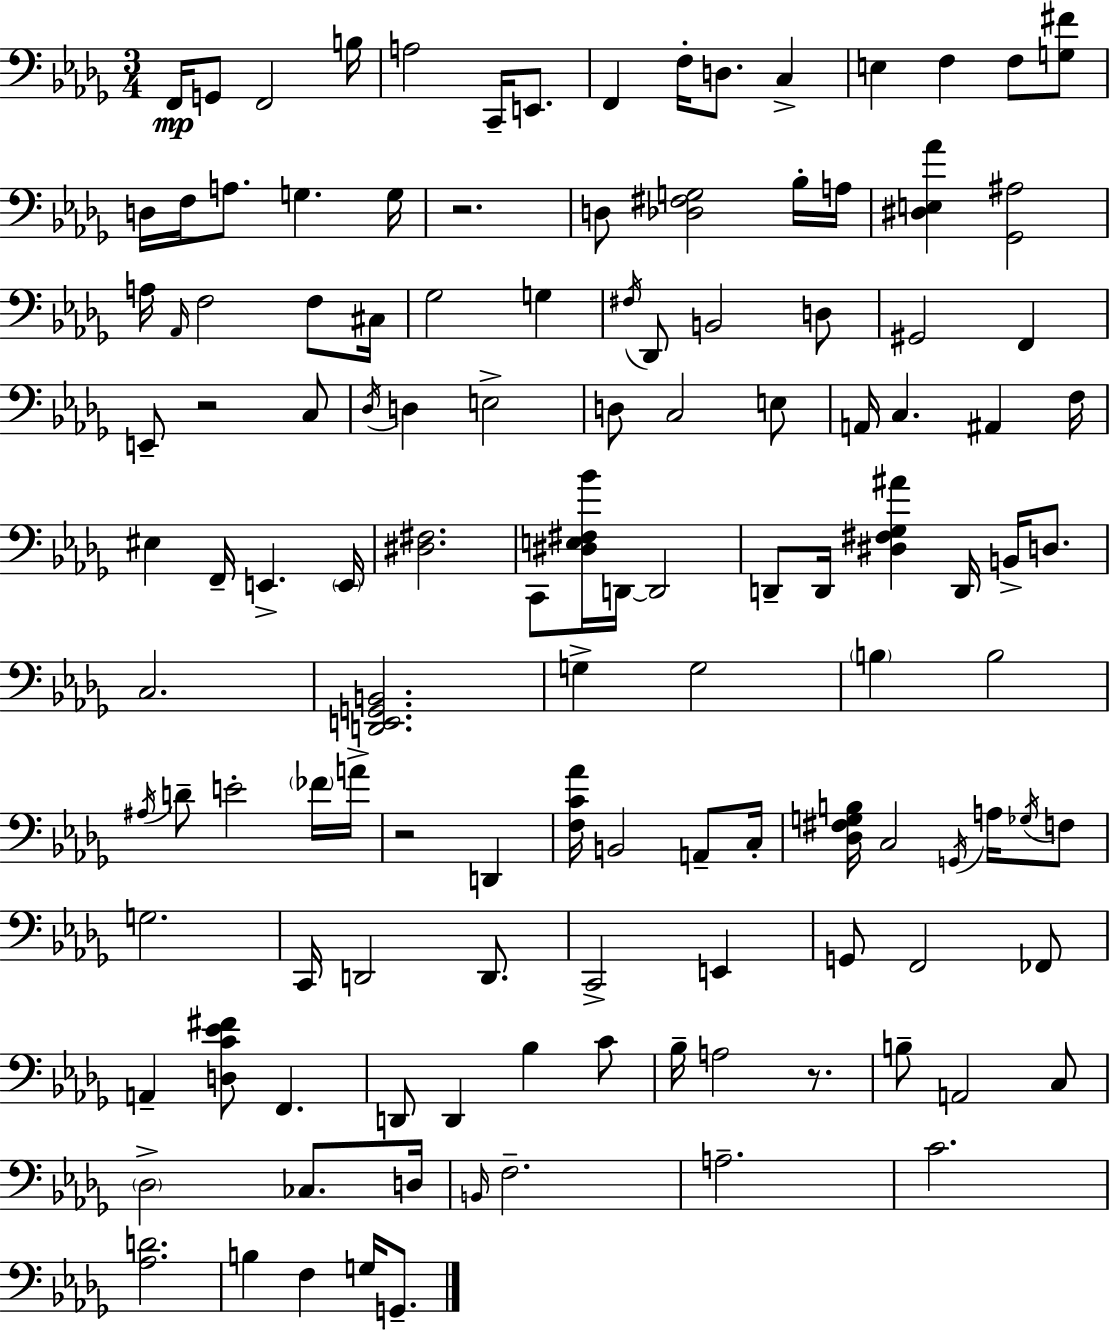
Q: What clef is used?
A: bass